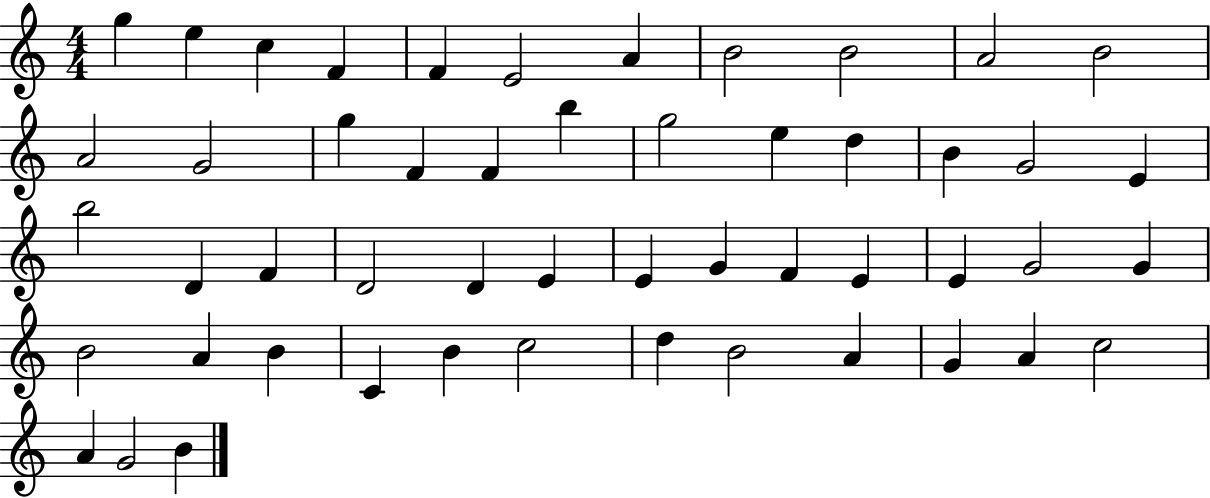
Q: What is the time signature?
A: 4/4